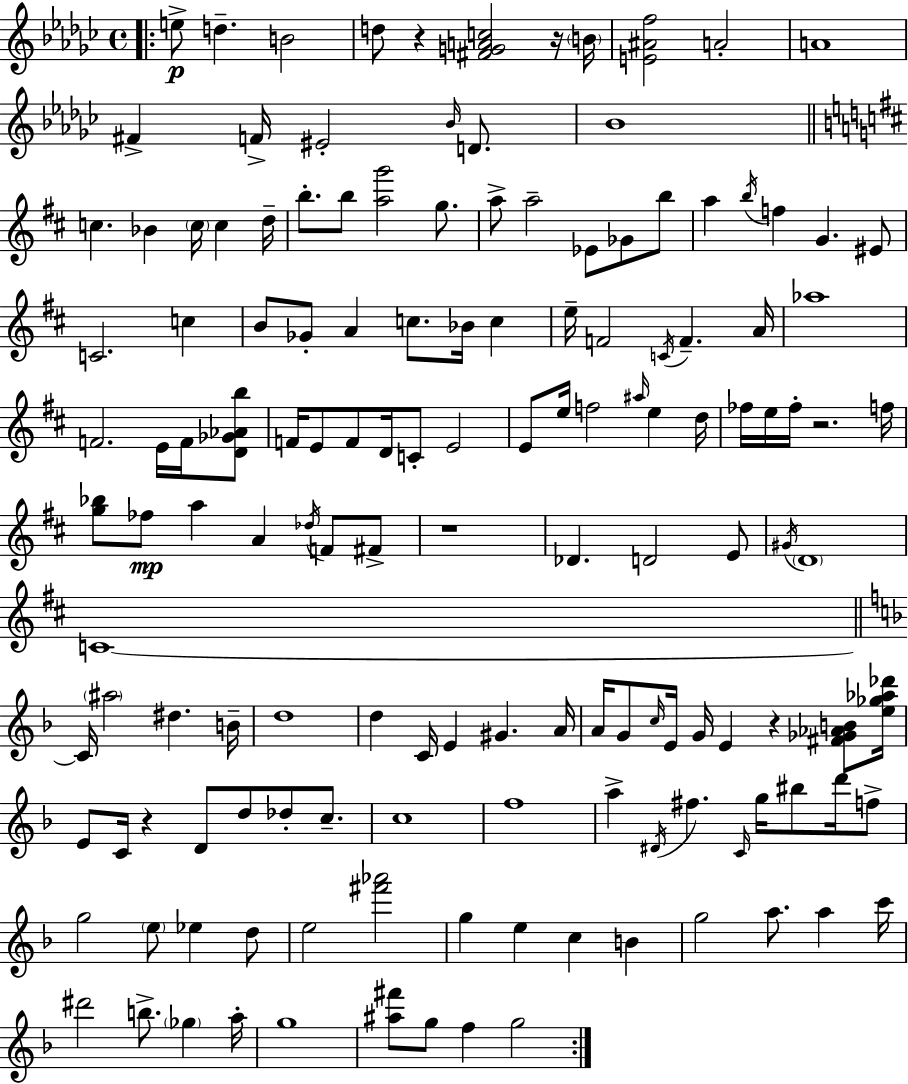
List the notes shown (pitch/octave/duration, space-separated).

E5/e D5/q. B4/h D5/e R/q [F#4,G4,A4,C5]/h R/s B4/s [E4,A#4,F5]/h A4/h A4/w F#4/q F4/s E#4/h {Bb4/s} D4/e. Bb4/w C5/q. Bb4/q C5/s C5/q D5/s B5/e. B5/e [A5,G6]/h G5/e. A5/e A5/h Eb4/e Gb4/e B5/e A5/q {B5/s} F5/q G4/q. E#4/e C4/h. C5/q B4/e Gb4/e A4/q C5/e. Bb4/s C5/q E5/s F4/h {C4/s} F4/q. A4/s Ab5/w F4/h. E4/s F4/s [D4,Gb4,Ab4,B5]/e F4/s E4/e F4/e D4/s C4/e E4/h E4/e E5/s F5/h {A#5/s} E5/q D5/s Fb5/s E5/s Fb5/s R/h. F5/s [G5,Bb5]/e Fb5/e A5/q A4/q {Db5/s} F4/e F#4/e R/w Db4/q. D4/h E4/e {G#4/s} D4/w C4/w C4/s A#5/h D#5/q. B4/s D5/w D5/q C4/s E4/q G#4/q. A4/s A4/s G4/e {C5/s} E4/s G4/s E4/q R/q [F#4,Gb4,Ab4,B4]/e [E5,Gb5,Ab5,Db6]/s E4/e C4/s R/q D4/e D5/e Db5/e C5/e. C5/w F5/w A5/q {D#4/s} F#5/q. {C4/s} G5/s B#5/e D6/s F5/e G5/h E5/e Eb5/q D5/e E5/h [F#6,Ab6]/h G5/q E5/q C5/q B4/q G5/h A5/e. A5/q C6/s D#6/h B5/e. Gb5/q A5/s G5/w [A#5,F#6]/e G5/e F5/q G5/h